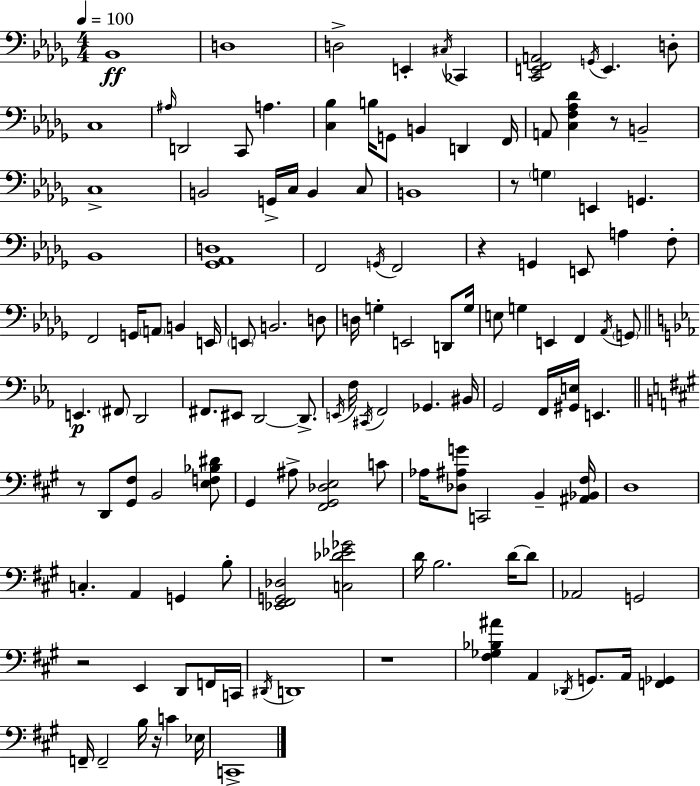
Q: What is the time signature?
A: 4/4